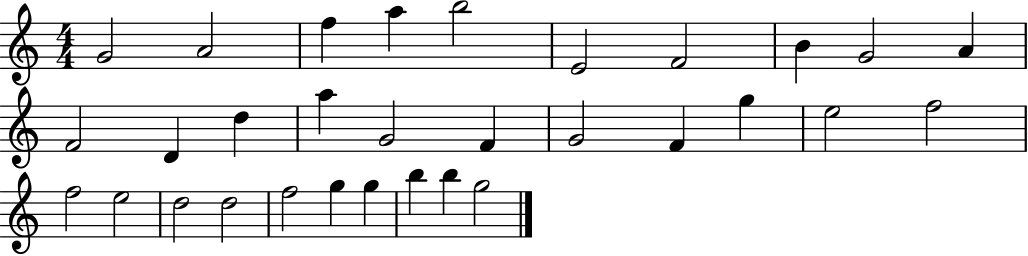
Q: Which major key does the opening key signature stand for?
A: C major